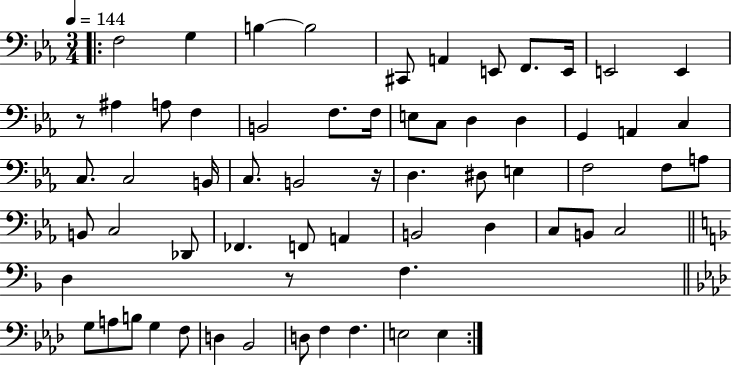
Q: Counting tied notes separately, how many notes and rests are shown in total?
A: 63